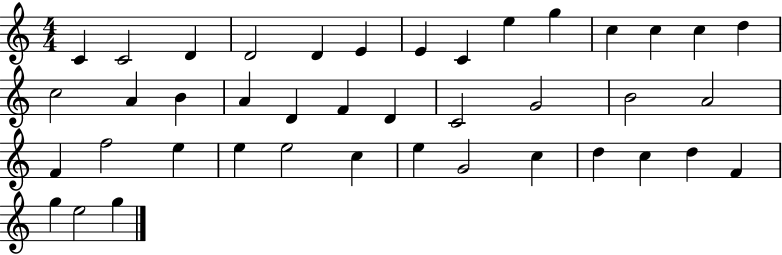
{
  \clef treble
  \numericTimeSignature
  \time 4/4
  \key c \major
  c'4 c'2 d'4 | d'2 d'4 e'4 | e'4 c'4 e''4 g''4 | c''4 c''4 c''4 d''4 | \break c''2 a'4 b'4 | a'4 d'4 f'4 d'4 | c'2 g'2 | b'2 a'2 | \break f'4 f''2 e''4 | e''4 e''2 c''4 | e''4 g'2 c''4 | d''4 c''4 d''4 f'4 | \break g''4 e''2 g''4 | \bar "|."
}